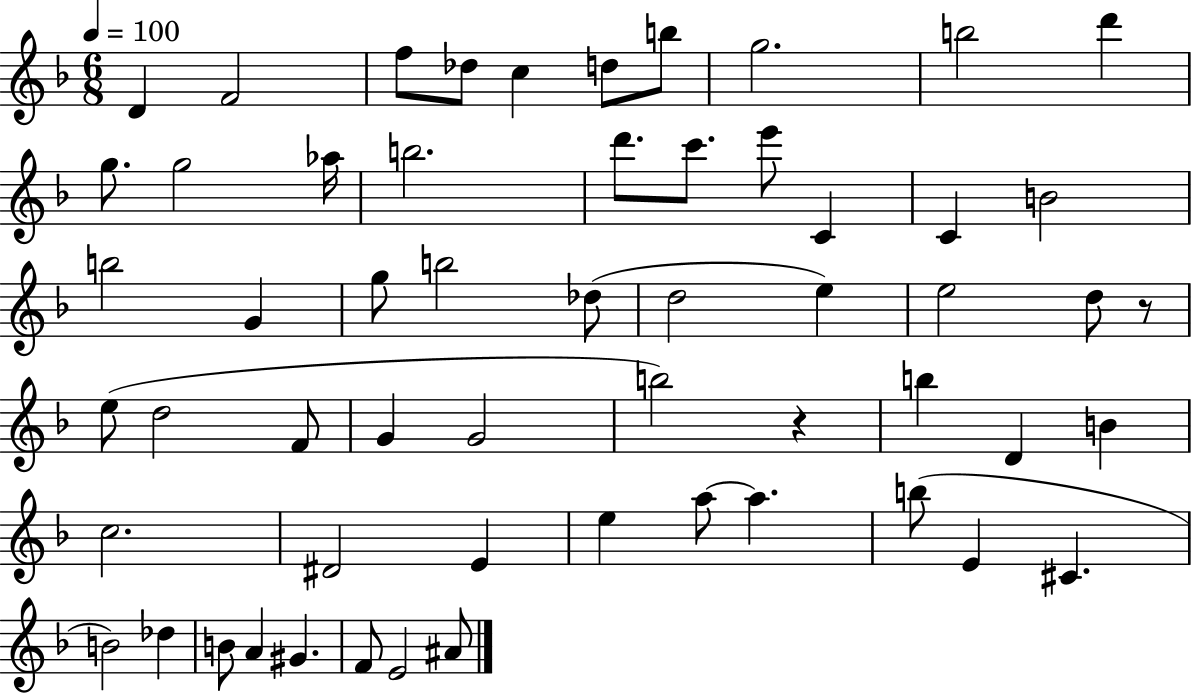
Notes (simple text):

D4/q F4/h F5/e Db5/e C5/q D5/e B5/e G5/h. B5/h D6/q G5/e. G5/h Ab5/s B5/h. D6/e. C6/e. E6/e C4/q C4/q B4/h B5/h G4/q G5/e B5/h Db5/e D5/h E5/q E5/h D5/e R/e E5/e D5/h F4/e G4/q G4/h B5/h R/q B5/q D4/q B4/q C5/h. D#4/h E4/q E5/q A5/e A5/q. B5/e E4/q C#4/q. B4/h Db5/q B4/e A4/q G#4/q. F4/e E4/h A#4/e